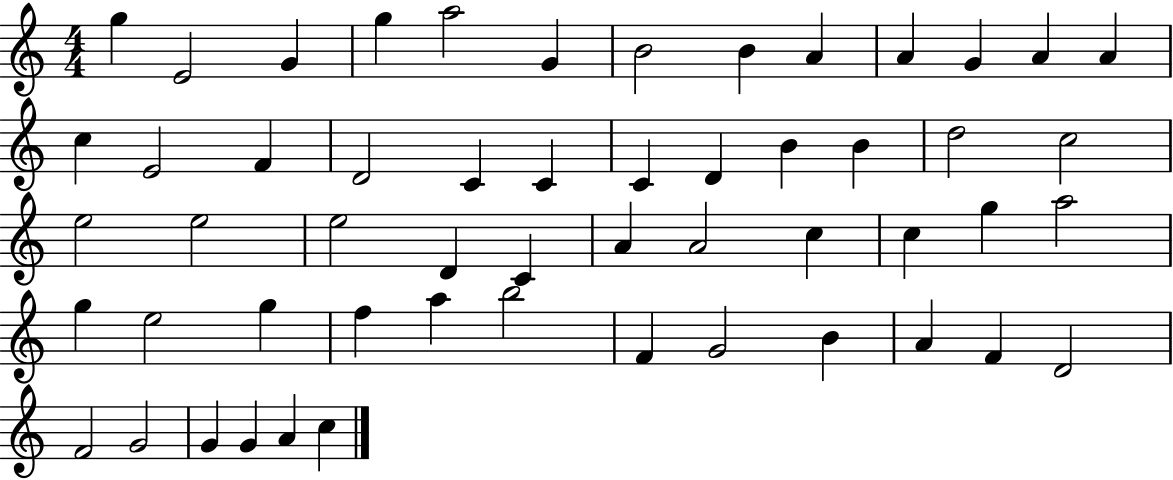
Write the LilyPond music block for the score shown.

{
  \clef treble
  \numericTimeSignature
  \time 4/4
  \key c \major
  g''4 e'2 g'4 | g''4 a''2 g'4 | b'2 b'4 a'4 | a'4 g'4 a'4 a'4 | \break c''4 e'2 f'4 | d'2 c'4 c'4 | c'4 d'4 b'4 b'4 | d''2 c''2 | \break e''2 e''2 | e''2 d'4 c'4 | a'4 a'2 c''4 | c''4 g''4 a''2 | \break g''4 e''2 g''4 | f''4 a''4 b''2 | f'4 g'2 b'4 | a'4 f'4 d'2 | \break f'2 g'2 | g'4 g'4 a'4 c''4 | \bar "|."
}